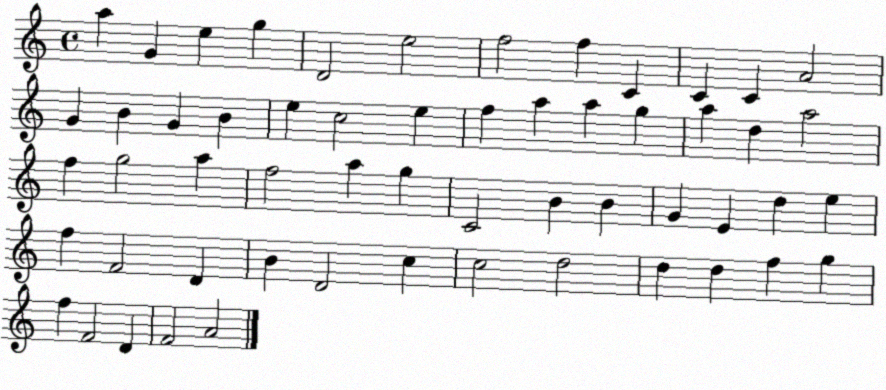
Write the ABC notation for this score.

X:1
T:
M:C
L:1/8
K:C
a2 G2 e2 g2 | D4 e4 | f4 f2 C2 | C2 C2 A4 |
G2 B2 G2 B2 | e2 c4 e2 | f2 a2 a2 g2 | a2 d2 a4 |
f2 g4 a2 | f4 a2 g2 | C4 B2 B2 | G2 E2 d2 e2 |
f2 F4 D2 | B2 D4 c2 | c4 d4 | d2 d2 f2 g2 |
f2 F4 D2 | F4 A4 |]